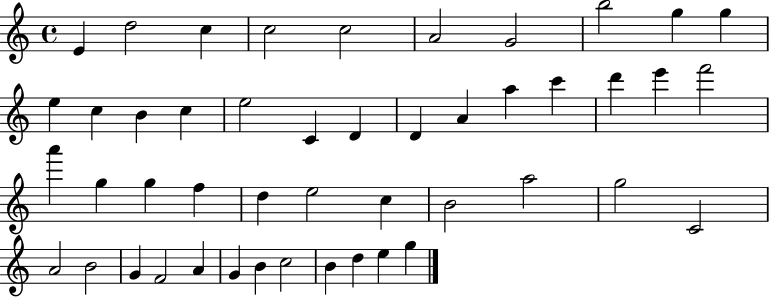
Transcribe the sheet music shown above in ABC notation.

X:1
T:
M:C
L:1/8
K:C
E2 d4 c2 | c4 c4 | A4 G4 | b4 g2 g2 |
e2 c2 B2 c2 | e4 C2 D2 | D2 A2 a2 c'2 | d'2 e'2 f'4 |
a'2 g2 g2 f2 | d2 e4 c2 | B4 a4 | g4 C4 |
A4 B4 | G2 F4 A2 | G2 B2 c4 | B2 d2 e2 g2 |]